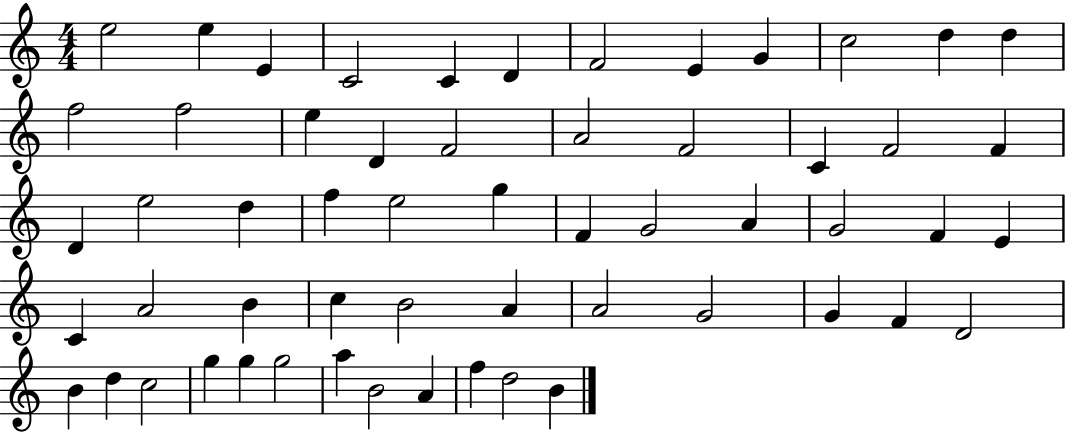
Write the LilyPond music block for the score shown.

{
  \clef treble
  \numericTimeSignature
  \time 4/4
  \key c \major
  e''2 e''4 e'4 | c'2 c'4 d'4 | f'2 e'4 g'4 | c''2 d''4 d''4 | \break f''2 f''2 | e''4 d'4 f'2 | a'2 f'2 | c'4 f'2 f'4 | \break d'4 e''2 d''4 | f''4 e''2 g''4 | f'4 g'2 a'4 | g'2 f'4 e'4 | \break c'4 a'2 b'4 | c''4 b'2 a'4 | a'2 g'2 | g'4 f'4 d'2 | \break b'4 d''4 c''2 | g''4 g''4 g''2 | a''4 b'2 a'4 | f''4 d''2 b'4 | \break \bar "|."
}